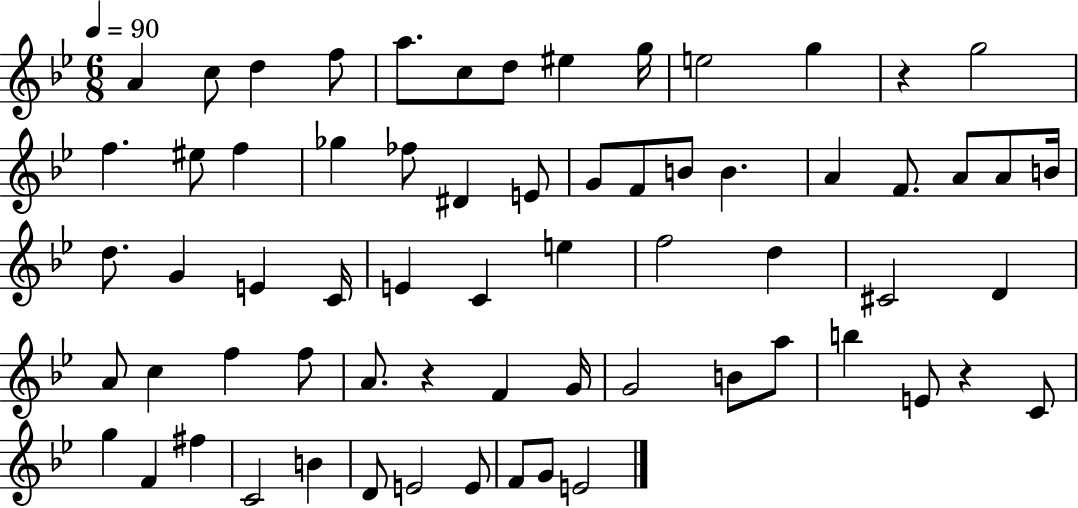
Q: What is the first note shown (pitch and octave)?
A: A4